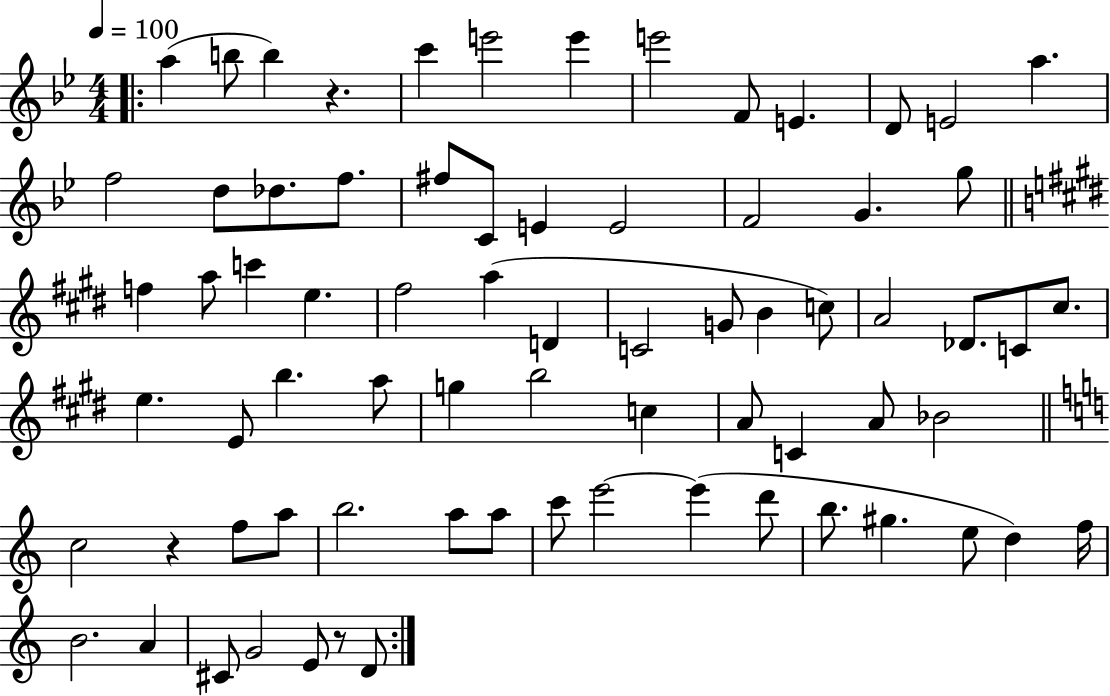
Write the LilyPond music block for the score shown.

{
  \clef treble
  \numericTimeSignature
  \time 4/4
  \key bes \major
  \tempo 4 = 100
  \repeat volta 2 { \bar ".|:" a''4( b''8 b''4) r4. | c'''4 e'''2 e'''4 | e'''2 f'8 e'4. | d'8 e'2 a''4. | \break f''2 d''8 des''8. f''8. | fis''8 c'8 e'4 e'2 | f'2 g'4. g''8 | \bar "||" \break \key e \major f''4 a''8 c'''4 e''4. | fis''2 a''4( d'4 | c'2 g'8 b'4 c''8) | a'2 des'8. c'8 cis''8. | \break e''4. e'8 b''4. a''8 | g''4 b''2 c''4 | a'8 c'4 a'8 bes'2 | \bar "||" \break \key c \major c''2 r4 f''8 a''8 | b''2. a''8 a''8 | c'''8 e'''2~ e'''4( d'''8 | b''8. gis''4. e''8 d''4) f''16 | \break b'2. a'4 | cis'8 g'2 e'8 r8 d'8 | }
}